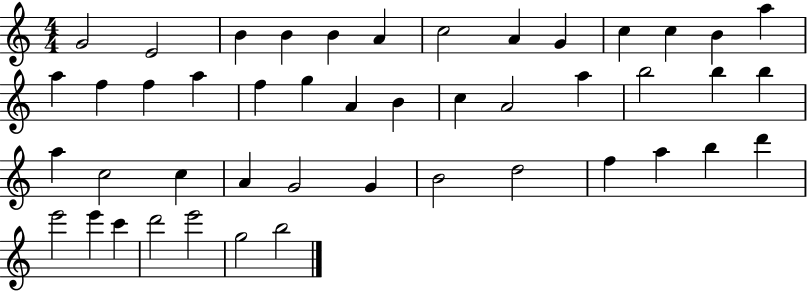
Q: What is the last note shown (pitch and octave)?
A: B5